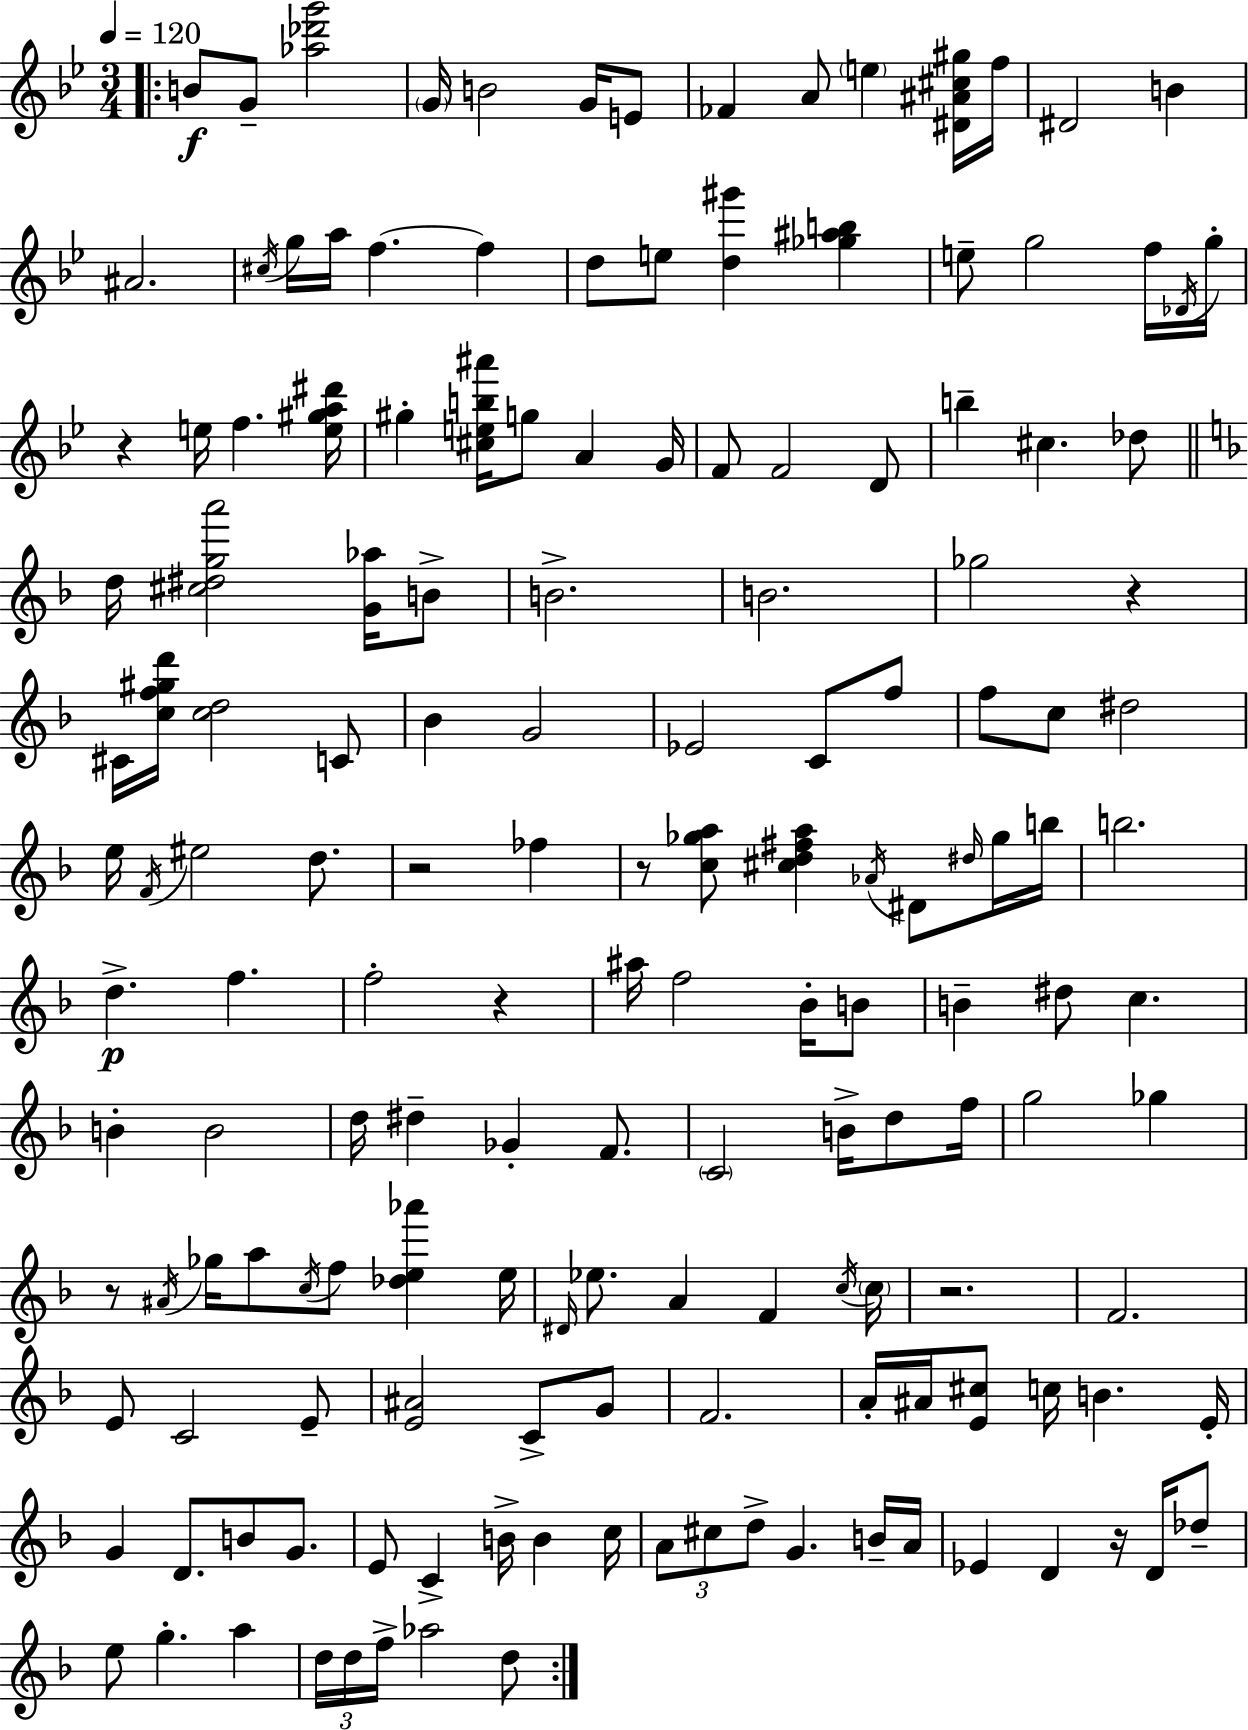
{
  \clef treble
  \numericTimeSignature
  \time 3/4
  \key g \minor
  \tempo 4 = 120
  \repeat volta 2 { \bar ".|:" b'8\f g'8-- <aes'' des''' g'''>2 | \parenthesize g'16 b'2 g'16 e'8 | fes'4 a'8 \parenthesize e''4 <dis' ais' cis'' gis''>16 f''16 | dis'2 b'4 | \break ais'2. | \acciaccatura { cis''16 } g''16 a''16 f''4.~ f''4 | d''8 e''8 <d'' gis'''>4 <ges'' ais'' b''>4 | e''8-- g''2 f''16 \acciaccatura { des'16 } g''16-. | \break r4 e''16 f''4. <e'' gis'' a'' dis'''>16 | gis''4-. <cis'' e'' b'' ais'''>16 g''8 a'4 g'16 | f'8 f'2 d'8 | b''4-- cis''4. des''8 | \break \bar "||" \break \key f \major d''16 <cis'' dis'' g'' a'''>2 <g' aes''>16 b'8-> | b'2.-> | b'2. | ges''2 r4 | \break cis'16 <c'' f'' gis'' d'''>16 <c'' d''>2 c'8 | bes'4 g'2 | ees'2 c'8 f''8 | f''8 c''8 dis''2 | \break e''16 \acciaccatura { f'16 } eis''2 d''8. | r2 fes''4 | r8 <c'' ges'' a''>8 <cis'' d'' fis'' a''>4 \acciaccatura { aes'16 } dis'8 \grace { dis''16 } ges''16 b''16 | b''2. | \break d''4.->\p f''4. | f''2-. r4 | ais''16 f''2 bes'16-. b'8 | b'4-- dis''8 c''4. | \break b'4-. b'2 | d''16 dis''4-- ges'4-. f'8. | \parenthesize c'2 b'16-> d''8 f''16 | g''2 ges''4 | \break r8 \acciaccatura { ais'16 } ges''16 a''8 \acciaccatura { c''16 } f''8 <des'' e'' aes'''>4 e''16 | \grace { dis'16 } ees''8. a'4 f'4 \acciaccatura { c''16 } \parenthesize c''16 | r2. | f'2. | \break e'8 c'2 e'8-- | <e' ais'>2 c'8-> g'8 | f'2. | a'16-. ais'16 <e' cis''>8 c''16 b'4. e'16-. | \break g'4 d'8. b'8 g'8. | e'8 c'4-> b'16-> b'4 c''16 | \tuplet 3/2 { a'8 cis''8 d''8-> } g'4. b'16-- a'16 | ees'4 d'4 r16 d'16 des''8-- | \break e''8 g''4.-. a''4 | \tuplet 3/2 { d''16 d''16 f''16-> } aes''2 d''8 | }
}